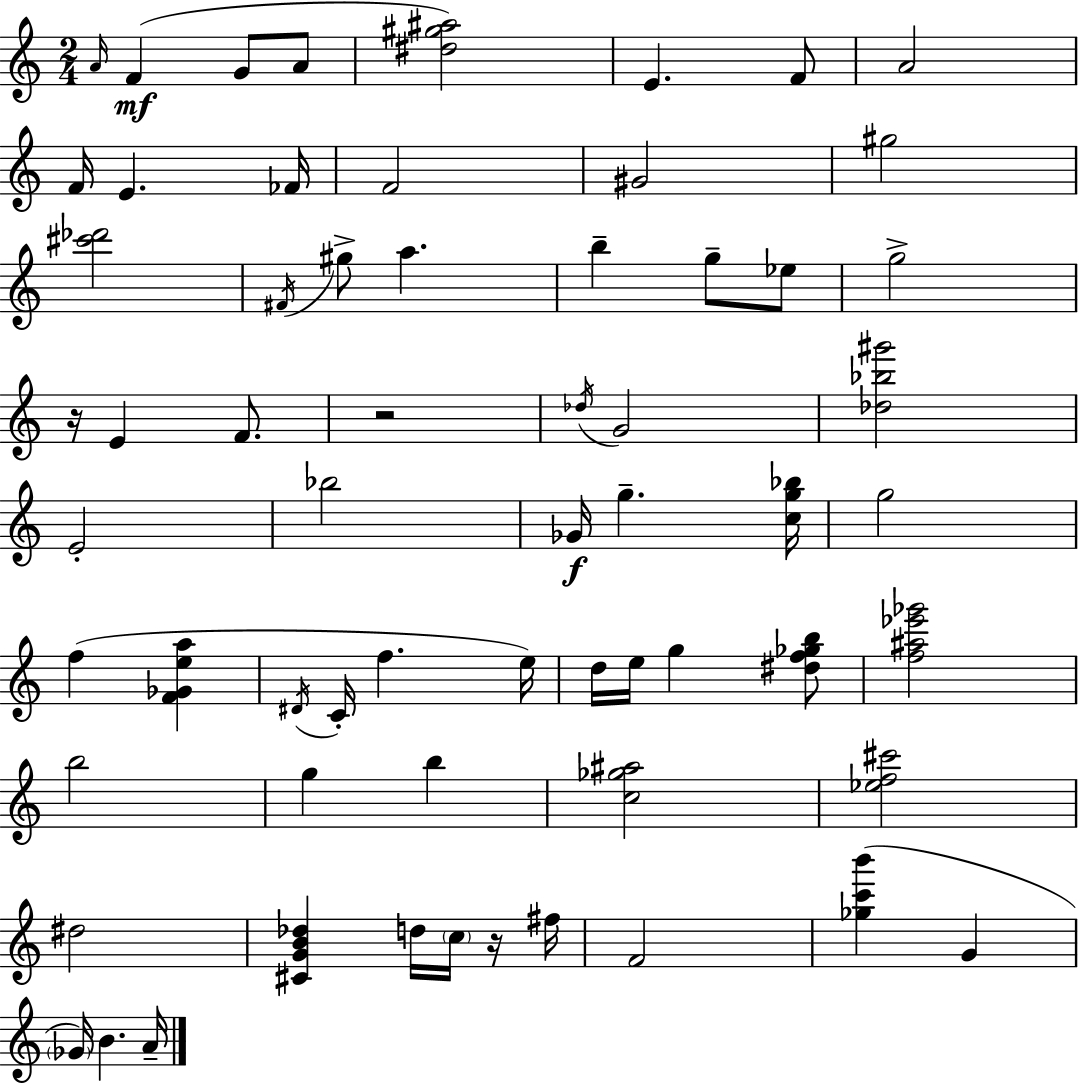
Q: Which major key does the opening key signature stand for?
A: C major